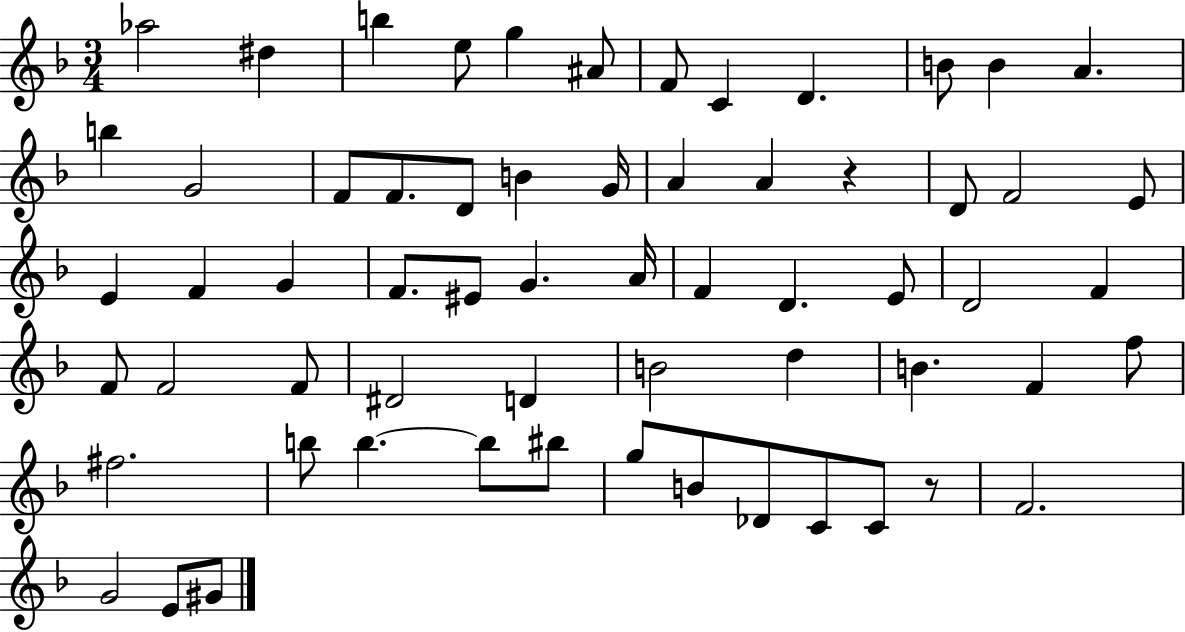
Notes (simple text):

Ab5/h D#5/q B5/q E5/e G5/q A#4/e F4/e C4/q D4/q. B4/e B4/q A4/q. B5/q G4/h F4/e F4/e. D4/e B4/q G4/s A4/q A4/q R/q D4/e F4/h E4/e E4/q F4/q G4/q F4/e. E#4/e G4/q. A4/s F4/q D4/q. E4/e D4/h F4/q F4/e F4/h F4/e D#4/h D4/q B4/h D5/q B4/q. F4/q F5/e F#5/h. B5/e B5/q. B5/e B#5/e G5/e B4/e Db4/e C4/e C4/e R/e F4/h. G4/h E4/e G#4/e